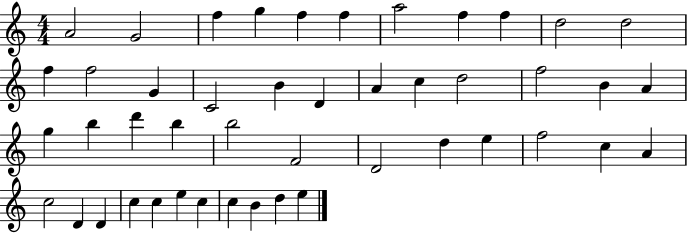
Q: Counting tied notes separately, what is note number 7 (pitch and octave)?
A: A5